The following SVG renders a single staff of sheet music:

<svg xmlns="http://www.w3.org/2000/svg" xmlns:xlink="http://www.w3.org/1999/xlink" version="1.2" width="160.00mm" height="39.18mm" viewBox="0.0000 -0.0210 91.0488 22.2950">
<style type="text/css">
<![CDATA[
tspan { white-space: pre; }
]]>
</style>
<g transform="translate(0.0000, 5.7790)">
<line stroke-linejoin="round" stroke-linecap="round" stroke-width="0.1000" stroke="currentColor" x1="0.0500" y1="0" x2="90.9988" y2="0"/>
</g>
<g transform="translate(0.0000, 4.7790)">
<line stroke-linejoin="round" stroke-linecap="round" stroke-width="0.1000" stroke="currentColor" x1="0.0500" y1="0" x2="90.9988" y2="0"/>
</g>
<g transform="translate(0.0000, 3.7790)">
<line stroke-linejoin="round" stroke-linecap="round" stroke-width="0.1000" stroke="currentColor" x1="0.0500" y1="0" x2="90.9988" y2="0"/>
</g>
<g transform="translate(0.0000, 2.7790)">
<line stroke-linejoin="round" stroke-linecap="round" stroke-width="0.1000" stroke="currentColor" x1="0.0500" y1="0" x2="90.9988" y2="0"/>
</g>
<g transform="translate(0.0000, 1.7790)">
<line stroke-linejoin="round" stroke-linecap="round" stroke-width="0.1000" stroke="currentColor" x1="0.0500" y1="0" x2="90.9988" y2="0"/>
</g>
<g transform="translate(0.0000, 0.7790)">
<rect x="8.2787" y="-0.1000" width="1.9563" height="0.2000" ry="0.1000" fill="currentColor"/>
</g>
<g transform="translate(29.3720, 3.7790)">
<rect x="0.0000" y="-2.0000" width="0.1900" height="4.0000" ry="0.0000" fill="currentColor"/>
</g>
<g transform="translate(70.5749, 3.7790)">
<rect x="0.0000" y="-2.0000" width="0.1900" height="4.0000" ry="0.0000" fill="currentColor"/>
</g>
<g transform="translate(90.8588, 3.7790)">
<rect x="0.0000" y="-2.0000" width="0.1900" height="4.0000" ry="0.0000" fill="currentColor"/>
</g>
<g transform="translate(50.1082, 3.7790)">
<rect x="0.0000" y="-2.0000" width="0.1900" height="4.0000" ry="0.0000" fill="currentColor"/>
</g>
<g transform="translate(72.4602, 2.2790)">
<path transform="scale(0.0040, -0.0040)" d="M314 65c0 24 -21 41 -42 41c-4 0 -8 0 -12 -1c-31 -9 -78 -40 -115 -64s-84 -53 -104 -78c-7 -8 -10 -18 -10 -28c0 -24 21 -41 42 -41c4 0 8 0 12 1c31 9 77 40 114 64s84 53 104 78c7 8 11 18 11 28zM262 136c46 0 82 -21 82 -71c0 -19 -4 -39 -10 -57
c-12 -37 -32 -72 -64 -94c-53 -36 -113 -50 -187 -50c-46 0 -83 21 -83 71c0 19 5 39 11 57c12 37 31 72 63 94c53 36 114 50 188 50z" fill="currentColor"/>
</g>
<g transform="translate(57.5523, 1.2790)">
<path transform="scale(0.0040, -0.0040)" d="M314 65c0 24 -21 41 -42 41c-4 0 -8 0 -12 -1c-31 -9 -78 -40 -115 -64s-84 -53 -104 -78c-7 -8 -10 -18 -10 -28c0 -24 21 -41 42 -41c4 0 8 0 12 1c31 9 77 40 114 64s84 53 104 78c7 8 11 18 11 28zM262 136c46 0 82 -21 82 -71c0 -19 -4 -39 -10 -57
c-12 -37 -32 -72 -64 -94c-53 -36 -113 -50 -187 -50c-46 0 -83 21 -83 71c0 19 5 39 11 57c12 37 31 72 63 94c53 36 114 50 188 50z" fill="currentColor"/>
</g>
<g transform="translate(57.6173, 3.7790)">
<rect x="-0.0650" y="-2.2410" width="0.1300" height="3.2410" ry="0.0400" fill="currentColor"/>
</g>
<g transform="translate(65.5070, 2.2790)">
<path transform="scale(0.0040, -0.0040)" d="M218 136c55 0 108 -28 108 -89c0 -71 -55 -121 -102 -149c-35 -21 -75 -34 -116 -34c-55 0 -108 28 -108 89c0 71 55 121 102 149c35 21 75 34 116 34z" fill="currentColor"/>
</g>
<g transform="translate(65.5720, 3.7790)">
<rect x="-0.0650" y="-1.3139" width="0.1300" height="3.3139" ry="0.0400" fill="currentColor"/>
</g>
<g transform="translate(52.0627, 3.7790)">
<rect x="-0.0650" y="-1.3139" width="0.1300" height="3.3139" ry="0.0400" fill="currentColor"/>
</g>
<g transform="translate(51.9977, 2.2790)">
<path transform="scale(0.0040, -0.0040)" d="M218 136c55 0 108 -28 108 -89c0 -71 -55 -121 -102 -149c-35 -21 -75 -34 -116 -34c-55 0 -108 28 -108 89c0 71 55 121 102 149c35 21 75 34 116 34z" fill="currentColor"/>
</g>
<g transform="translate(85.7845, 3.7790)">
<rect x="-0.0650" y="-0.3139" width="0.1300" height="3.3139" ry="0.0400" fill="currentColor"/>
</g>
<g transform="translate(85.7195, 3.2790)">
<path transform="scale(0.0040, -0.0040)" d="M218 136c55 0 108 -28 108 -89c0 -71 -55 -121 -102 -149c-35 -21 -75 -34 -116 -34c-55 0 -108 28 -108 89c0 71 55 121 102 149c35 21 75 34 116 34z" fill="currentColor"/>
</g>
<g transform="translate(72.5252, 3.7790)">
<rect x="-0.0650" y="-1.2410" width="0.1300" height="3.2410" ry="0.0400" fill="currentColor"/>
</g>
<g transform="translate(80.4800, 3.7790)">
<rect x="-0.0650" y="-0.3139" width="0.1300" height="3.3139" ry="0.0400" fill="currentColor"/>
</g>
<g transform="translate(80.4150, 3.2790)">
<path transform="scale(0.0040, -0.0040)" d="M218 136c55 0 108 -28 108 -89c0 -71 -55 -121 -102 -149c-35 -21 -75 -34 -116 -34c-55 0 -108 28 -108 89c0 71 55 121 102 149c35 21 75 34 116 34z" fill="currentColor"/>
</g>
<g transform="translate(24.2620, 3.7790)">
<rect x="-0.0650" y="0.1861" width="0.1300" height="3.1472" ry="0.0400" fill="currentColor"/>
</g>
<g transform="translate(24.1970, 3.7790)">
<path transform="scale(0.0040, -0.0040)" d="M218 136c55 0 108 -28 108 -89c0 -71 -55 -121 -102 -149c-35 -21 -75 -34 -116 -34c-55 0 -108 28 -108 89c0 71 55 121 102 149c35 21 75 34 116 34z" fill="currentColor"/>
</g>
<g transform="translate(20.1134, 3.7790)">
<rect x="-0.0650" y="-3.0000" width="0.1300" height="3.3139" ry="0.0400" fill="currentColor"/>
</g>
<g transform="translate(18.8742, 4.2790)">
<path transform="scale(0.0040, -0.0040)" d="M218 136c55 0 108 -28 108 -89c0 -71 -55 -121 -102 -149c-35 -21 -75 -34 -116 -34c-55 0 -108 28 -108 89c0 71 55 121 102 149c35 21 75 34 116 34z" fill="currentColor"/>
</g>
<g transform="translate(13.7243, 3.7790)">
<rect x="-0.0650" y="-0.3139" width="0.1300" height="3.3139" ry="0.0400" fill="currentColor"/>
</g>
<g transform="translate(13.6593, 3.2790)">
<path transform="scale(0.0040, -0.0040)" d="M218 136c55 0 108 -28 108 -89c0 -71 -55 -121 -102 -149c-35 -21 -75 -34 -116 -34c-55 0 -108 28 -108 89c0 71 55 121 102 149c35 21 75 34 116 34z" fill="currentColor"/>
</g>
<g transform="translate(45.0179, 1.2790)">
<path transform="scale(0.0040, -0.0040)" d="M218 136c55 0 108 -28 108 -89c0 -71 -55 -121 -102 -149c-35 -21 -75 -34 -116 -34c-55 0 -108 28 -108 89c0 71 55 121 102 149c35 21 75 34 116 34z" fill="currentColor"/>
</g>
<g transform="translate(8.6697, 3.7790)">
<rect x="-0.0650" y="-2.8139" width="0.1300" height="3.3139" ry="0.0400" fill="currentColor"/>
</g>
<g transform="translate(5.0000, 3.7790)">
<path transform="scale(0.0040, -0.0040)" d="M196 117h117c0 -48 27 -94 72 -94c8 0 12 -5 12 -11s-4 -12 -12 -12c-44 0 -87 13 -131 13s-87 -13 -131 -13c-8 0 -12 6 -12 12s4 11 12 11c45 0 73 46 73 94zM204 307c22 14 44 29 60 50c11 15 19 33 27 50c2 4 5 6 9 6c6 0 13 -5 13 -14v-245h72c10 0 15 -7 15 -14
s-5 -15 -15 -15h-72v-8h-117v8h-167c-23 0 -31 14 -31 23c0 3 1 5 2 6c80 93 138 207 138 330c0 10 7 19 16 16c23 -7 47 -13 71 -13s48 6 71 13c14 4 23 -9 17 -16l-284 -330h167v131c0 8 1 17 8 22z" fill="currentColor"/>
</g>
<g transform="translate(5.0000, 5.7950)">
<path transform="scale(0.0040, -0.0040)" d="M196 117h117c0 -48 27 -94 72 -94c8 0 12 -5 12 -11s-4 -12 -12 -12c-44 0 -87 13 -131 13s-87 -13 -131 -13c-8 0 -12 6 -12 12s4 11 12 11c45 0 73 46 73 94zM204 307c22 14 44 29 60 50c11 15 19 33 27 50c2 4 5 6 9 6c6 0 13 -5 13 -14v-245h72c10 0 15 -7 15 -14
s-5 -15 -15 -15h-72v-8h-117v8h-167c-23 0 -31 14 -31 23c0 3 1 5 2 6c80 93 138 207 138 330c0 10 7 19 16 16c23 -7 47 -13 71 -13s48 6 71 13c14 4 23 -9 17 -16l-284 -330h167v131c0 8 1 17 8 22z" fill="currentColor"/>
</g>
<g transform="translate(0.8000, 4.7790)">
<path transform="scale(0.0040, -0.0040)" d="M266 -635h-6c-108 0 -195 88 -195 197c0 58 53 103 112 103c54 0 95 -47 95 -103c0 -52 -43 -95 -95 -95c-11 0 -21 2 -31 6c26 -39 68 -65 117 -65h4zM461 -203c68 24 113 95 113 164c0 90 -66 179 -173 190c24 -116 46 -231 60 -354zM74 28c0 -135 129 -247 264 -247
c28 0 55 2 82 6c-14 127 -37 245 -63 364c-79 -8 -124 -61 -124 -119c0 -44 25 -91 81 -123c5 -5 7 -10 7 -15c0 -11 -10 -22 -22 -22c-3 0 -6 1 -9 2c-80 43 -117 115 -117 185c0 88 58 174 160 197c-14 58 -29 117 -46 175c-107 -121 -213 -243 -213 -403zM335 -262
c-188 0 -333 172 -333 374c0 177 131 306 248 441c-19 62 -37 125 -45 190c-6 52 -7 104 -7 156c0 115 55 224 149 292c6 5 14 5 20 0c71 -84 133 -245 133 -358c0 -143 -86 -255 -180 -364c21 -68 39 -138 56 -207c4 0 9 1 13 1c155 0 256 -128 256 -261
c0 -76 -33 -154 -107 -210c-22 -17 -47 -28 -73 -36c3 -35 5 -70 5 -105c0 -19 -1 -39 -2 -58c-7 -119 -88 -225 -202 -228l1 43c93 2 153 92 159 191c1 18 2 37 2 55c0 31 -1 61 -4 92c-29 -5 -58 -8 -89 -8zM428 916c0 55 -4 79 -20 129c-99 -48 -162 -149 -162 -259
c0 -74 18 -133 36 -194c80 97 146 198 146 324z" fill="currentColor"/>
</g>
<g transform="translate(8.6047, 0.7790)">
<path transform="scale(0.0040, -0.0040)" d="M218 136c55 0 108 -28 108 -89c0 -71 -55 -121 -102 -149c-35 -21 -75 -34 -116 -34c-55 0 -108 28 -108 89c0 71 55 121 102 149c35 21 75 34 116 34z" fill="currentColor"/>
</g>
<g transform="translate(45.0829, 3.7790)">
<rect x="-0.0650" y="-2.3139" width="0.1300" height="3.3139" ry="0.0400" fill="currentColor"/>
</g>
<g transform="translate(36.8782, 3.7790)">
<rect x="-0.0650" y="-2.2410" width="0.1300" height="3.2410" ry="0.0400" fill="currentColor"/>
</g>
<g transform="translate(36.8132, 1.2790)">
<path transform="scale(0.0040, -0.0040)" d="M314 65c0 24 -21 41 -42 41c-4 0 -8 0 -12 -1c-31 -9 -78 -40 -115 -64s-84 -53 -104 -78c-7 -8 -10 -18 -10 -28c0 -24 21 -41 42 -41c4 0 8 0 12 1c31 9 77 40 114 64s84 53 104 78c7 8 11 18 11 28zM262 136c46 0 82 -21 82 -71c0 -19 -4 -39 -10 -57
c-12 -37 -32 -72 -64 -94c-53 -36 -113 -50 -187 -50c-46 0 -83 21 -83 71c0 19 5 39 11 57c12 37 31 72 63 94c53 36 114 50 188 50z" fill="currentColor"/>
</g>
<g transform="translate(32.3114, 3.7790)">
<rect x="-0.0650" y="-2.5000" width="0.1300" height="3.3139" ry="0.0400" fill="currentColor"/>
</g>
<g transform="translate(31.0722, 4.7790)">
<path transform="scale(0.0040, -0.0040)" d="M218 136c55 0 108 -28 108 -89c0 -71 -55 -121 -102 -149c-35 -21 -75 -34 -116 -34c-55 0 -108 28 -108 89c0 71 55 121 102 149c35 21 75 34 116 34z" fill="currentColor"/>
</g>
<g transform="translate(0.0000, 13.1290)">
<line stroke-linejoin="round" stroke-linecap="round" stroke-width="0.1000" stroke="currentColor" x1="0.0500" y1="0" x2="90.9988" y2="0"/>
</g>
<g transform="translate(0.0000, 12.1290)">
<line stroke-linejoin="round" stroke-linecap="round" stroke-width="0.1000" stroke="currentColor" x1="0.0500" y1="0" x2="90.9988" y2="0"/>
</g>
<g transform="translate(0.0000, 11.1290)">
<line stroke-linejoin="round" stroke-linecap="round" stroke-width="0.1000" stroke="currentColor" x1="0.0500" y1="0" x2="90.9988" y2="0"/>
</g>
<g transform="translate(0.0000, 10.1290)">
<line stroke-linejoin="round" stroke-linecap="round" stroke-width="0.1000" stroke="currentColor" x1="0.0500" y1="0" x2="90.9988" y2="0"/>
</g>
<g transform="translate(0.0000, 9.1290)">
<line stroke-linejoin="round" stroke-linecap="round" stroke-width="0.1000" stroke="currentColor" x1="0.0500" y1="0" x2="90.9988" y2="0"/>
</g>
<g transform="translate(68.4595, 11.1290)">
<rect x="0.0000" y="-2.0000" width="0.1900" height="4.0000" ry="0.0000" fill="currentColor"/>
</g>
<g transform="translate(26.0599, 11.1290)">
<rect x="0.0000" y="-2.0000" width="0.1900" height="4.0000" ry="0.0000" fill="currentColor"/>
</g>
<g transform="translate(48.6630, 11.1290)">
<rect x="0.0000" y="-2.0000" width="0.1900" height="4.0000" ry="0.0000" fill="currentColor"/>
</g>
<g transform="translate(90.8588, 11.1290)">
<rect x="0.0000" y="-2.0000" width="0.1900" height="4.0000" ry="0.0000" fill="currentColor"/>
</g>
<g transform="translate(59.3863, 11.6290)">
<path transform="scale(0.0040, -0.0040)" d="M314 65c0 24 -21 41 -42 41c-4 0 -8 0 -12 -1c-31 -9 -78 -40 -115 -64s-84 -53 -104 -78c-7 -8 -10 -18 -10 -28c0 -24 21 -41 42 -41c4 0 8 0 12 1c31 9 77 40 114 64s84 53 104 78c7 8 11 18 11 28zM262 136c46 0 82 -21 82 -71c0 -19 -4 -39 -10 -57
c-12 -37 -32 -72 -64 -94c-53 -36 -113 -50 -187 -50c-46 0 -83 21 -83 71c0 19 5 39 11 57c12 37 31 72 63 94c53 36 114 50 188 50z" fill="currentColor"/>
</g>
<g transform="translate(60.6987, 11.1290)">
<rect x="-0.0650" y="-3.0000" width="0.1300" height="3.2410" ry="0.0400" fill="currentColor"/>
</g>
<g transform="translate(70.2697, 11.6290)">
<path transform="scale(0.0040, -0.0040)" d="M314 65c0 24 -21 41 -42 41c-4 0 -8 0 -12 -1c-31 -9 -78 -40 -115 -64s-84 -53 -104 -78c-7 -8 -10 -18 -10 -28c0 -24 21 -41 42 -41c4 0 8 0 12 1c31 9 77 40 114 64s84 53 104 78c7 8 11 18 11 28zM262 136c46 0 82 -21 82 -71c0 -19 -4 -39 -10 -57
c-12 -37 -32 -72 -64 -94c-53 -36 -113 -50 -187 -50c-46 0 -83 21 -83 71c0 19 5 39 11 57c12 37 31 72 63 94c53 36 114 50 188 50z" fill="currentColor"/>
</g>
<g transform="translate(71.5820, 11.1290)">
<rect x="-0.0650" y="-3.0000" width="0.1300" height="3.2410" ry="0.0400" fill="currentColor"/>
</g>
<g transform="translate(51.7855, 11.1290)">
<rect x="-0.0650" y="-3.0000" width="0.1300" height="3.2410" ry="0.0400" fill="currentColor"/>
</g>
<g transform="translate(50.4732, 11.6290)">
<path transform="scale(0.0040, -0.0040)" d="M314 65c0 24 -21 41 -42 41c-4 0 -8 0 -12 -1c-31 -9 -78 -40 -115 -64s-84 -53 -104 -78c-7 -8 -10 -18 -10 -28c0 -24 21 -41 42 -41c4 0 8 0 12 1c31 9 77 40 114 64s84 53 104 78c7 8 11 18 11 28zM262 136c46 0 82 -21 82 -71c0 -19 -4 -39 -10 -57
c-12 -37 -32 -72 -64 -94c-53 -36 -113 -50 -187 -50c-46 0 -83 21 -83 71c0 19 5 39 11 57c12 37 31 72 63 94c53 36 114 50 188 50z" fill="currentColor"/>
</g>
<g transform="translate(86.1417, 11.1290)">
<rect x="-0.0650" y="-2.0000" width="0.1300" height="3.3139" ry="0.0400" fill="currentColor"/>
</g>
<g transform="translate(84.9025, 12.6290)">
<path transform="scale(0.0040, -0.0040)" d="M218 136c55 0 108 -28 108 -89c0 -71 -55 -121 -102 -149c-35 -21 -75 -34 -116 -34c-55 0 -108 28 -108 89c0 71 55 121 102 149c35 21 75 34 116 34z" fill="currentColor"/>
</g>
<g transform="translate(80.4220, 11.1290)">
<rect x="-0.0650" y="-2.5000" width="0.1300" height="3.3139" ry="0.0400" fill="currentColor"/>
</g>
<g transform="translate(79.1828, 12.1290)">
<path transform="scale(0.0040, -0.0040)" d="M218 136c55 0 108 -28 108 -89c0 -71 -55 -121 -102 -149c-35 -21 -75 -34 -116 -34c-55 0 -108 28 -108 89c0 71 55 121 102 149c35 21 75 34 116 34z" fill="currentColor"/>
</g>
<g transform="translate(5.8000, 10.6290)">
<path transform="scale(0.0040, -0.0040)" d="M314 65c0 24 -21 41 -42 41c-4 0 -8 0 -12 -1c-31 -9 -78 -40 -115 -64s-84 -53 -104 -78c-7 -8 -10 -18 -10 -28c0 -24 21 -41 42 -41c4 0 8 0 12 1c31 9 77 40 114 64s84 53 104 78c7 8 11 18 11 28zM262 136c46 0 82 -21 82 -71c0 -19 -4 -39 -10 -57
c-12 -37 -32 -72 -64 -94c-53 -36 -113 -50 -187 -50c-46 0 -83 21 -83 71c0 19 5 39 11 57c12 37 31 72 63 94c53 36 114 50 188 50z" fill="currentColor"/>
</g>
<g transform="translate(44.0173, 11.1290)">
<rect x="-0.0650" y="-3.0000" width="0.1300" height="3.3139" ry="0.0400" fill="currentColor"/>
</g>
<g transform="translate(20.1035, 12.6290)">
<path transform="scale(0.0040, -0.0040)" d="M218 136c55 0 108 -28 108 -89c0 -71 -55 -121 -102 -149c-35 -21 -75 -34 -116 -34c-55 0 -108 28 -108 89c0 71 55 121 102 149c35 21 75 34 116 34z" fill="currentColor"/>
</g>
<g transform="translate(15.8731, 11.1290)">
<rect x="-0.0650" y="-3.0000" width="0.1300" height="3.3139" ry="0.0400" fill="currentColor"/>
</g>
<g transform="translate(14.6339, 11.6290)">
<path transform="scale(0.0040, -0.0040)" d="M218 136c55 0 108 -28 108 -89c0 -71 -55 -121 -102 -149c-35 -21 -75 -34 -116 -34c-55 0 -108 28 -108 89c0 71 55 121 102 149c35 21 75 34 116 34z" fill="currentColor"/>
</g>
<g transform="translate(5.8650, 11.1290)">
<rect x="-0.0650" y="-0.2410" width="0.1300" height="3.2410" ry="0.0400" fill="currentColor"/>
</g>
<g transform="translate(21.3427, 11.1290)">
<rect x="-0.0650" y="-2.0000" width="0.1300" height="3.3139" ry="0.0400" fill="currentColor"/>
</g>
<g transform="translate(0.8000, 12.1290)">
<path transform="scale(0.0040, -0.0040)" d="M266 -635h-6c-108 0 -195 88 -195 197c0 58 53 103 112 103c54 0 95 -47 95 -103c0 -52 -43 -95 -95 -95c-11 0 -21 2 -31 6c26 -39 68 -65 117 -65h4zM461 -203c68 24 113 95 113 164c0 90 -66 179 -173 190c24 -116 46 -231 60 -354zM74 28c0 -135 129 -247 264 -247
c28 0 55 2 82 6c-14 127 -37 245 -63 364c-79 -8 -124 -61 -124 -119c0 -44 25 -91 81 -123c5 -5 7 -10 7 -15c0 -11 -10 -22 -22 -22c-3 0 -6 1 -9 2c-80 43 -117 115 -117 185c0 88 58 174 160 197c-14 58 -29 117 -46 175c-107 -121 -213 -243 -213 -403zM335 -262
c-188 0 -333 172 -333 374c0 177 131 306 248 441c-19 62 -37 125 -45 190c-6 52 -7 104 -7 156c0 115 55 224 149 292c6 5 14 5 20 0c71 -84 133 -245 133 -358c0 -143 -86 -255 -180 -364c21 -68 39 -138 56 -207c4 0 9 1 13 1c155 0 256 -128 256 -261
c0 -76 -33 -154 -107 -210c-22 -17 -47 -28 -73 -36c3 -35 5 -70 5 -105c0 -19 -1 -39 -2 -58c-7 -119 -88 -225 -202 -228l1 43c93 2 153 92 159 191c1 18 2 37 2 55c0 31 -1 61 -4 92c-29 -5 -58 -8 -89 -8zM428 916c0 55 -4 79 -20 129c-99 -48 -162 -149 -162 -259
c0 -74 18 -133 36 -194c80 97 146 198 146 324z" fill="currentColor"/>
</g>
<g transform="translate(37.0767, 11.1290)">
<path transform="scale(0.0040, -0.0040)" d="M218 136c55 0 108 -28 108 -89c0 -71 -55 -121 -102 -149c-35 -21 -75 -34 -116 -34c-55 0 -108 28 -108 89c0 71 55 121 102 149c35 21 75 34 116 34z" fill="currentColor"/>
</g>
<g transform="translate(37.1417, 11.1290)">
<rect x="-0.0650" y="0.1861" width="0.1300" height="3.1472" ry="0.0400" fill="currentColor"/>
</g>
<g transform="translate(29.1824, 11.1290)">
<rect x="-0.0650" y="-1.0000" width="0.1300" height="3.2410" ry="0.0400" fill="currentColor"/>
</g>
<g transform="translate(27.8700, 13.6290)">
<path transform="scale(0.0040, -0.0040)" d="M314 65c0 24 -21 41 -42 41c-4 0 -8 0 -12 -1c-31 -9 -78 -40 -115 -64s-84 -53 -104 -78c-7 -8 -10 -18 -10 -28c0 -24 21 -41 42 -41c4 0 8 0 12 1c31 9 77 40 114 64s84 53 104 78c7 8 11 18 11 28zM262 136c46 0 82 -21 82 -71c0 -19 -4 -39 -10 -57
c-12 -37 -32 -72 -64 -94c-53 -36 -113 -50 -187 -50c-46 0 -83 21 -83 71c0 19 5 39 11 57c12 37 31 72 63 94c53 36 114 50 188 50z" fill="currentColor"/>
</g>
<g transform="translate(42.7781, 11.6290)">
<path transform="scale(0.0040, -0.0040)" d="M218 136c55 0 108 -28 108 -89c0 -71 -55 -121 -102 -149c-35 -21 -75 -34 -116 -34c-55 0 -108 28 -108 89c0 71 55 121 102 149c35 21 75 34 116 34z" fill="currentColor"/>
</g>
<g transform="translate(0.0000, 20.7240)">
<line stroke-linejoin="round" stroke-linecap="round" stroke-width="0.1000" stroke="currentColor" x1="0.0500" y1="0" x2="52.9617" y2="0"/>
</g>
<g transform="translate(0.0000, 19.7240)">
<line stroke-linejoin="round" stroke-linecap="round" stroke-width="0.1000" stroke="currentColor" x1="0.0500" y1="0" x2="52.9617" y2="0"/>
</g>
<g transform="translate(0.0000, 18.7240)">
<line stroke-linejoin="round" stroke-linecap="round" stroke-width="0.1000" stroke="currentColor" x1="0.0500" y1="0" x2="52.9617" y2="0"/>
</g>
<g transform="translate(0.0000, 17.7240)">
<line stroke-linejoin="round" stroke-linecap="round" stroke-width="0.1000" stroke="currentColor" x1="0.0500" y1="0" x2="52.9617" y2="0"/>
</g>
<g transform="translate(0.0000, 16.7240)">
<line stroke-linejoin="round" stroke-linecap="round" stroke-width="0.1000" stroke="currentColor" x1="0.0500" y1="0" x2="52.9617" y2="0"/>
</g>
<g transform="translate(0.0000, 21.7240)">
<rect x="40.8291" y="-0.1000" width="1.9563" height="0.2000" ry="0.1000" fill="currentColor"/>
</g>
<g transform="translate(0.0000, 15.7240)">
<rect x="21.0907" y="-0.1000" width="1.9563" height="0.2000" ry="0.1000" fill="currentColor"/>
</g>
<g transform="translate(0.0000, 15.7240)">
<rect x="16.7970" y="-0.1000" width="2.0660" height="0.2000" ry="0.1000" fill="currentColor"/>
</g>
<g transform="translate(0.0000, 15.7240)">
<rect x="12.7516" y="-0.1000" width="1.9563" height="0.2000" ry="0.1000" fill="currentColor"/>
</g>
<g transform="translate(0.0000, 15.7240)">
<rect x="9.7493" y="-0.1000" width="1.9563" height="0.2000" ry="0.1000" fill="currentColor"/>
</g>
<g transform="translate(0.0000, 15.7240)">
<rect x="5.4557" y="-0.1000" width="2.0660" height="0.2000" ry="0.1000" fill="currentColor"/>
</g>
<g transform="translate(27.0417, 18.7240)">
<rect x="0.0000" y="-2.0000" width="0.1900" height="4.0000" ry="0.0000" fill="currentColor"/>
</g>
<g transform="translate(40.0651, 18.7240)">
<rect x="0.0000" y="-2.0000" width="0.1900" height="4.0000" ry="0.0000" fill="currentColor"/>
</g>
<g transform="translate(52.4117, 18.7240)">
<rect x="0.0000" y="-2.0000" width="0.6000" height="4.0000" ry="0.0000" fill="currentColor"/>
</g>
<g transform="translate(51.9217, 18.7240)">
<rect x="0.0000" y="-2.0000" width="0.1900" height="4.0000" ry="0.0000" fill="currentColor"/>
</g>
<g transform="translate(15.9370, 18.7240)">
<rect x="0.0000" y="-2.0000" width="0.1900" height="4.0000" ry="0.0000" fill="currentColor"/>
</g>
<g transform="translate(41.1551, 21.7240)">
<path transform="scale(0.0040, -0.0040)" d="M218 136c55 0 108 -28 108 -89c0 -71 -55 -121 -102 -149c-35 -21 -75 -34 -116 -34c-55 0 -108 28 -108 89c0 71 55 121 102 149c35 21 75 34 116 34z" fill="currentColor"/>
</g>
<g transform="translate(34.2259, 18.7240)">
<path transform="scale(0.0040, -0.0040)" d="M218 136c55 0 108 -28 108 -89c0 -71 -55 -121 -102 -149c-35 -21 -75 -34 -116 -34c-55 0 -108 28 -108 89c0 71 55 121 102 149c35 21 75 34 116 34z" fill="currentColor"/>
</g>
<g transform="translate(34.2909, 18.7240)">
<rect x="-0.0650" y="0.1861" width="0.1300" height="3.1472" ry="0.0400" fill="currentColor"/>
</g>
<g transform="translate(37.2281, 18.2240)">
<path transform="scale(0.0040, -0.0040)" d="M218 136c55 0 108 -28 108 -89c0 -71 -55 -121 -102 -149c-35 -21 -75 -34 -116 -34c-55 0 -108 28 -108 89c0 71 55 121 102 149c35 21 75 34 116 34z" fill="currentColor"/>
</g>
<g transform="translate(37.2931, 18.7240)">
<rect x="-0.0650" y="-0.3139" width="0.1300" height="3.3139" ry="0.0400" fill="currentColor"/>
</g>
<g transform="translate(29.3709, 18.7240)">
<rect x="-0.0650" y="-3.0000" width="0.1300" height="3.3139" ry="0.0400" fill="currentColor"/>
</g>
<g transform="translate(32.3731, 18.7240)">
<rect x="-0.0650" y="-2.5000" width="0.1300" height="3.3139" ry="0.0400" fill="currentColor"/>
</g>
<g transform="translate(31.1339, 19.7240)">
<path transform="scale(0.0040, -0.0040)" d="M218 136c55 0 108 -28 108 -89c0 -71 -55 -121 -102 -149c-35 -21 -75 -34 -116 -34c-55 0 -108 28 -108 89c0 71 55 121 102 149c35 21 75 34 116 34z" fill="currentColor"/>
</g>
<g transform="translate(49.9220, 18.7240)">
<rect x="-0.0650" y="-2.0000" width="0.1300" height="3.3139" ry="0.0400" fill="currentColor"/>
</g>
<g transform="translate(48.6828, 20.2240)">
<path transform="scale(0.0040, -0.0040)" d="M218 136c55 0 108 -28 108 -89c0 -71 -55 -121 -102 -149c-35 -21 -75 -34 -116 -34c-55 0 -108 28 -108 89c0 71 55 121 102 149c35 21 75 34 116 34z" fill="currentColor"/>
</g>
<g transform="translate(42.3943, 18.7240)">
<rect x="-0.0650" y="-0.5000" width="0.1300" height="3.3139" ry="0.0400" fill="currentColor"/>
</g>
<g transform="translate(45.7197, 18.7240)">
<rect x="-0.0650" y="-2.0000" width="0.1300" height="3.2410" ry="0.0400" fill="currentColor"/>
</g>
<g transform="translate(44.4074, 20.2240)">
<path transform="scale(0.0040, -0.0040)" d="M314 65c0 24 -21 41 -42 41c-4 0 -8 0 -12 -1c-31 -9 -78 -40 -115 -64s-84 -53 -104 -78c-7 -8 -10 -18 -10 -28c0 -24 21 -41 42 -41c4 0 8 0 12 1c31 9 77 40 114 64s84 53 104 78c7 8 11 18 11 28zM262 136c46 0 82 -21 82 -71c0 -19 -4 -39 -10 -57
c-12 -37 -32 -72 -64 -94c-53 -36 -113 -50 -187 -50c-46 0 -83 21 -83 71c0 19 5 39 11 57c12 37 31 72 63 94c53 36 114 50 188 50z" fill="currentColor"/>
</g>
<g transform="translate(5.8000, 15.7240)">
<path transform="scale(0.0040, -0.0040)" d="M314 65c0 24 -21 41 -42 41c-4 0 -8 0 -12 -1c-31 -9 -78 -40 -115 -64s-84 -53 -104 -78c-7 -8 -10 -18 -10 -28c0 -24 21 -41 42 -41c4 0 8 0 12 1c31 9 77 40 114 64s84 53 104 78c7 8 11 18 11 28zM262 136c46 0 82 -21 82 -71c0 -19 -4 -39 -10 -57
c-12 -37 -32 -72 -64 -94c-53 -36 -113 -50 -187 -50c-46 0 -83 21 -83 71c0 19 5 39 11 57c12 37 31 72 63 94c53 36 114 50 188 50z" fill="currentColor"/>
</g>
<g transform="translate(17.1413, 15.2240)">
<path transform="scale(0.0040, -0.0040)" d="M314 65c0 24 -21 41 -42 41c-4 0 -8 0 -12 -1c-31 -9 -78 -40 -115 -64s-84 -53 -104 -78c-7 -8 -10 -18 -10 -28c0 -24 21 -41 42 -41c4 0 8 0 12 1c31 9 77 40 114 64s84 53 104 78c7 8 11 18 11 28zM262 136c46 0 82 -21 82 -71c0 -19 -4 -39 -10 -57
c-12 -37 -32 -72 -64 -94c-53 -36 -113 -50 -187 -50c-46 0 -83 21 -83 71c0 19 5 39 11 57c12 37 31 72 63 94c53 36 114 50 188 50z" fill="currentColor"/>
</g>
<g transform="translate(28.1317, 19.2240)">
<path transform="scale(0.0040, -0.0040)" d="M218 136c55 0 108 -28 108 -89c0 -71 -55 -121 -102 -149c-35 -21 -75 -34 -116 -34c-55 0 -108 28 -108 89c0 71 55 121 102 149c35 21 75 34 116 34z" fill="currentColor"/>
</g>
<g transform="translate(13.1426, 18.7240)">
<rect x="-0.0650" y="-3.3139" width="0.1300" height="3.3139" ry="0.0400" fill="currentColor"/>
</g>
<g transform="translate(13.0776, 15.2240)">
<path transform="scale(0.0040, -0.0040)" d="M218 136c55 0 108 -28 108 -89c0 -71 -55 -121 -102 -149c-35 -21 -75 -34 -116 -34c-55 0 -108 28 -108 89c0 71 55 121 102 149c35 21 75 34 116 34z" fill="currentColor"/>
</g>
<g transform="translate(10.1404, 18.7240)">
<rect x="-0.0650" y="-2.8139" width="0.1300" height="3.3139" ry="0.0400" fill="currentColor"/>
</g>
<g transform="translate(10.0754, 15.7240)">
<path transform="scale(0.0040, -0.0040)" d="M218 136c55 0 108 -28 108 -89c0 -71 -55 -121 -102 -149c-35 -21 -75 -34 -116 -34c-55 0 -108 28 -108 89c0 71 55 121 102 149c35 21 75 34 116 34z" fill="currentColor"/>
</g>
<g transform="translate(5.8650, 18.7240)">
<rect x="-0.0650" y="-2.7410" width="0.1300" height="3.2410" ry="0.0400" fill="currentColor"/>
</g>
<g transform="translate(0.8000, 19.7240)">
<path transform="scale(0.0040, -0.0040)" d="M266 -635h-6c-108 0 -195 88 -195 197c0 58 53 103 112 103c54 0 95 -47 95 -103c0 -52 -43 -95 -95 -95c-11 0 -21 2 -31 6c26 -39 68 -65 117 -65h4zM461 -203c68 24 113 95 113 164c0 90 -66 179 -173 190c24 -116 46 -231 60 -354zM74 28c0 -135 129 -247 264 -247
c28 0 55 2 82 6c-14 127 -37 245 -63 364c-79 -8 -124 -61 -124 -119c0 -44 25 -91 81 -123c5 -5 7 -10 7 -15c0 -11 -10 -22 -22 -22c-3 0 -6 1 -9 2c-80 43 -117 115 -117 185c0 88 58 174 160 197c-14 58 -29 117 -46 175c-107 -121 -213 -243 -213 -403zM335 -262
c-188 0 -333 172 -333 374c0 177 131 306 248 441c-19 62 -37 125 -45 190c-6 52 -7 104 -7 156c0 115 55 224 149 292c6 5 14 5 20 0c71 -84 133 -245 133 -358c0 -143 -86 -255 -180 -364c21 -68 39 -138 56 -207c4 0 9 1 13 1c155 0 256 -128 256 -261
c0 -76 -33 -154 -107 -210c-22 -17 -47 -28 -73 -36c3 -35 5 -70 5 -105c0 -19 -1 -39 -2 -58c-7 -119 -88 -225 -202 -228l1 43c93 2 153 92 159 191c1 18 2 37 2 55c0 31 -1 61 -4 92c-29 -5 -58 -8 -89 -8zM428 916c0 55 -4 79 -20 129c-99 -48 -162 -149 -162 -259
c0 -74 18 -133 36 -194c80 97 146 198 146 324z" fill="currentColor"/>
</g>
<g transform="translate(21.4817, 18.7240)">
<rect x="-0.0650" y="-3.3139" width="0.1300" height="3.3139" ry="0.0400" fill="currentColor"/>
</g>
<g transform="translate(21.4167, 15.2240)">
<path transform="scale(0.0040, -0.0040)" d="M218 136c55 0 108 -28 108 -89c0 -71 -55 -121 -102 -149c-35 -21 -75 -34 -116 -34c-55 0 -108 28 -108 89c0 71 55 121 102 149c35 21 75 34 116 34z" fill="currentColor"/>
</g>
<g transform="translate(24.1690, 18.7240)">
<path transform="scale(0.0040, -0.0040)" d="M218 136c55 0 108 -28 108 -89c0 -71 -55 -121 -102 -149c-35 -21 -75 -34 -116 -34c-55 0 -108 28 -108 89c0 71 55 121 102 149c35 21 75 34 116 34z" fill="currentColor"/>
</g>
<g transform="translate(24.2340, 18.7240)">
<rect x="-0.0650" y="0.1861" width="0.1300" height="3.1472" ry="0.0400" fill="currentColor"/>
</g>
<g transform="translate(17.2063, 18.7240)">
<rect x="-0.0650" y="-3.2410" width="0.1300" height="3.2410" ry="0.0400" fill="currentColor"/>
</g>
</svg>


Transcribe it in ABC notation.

X:1
T:
M:4/4
L:1/8
K:C
a2 c2 A2 B2 | G2 g4 g2 | e2 g4 e2 | e4 c2 c2 |
c4 A2 F2 | D4 B2 A2 | A4 A4 | A4 G2 F2 |
a4 a2 b2 | b4 b2 B2 | A2 G2 B2 c2 | C2 F4 F2 |]